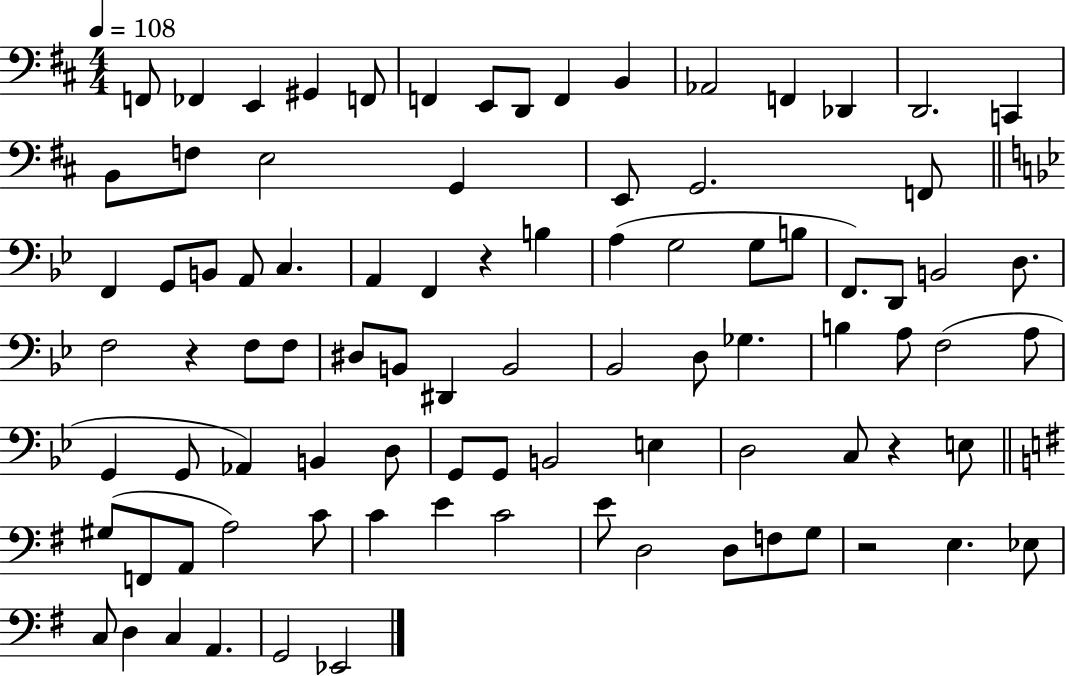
{
  \clef bass
  \numericTimeSignature
  \time 4/4
  \key d \major
  \tempo 4 = 108
  f,8 fes,4 e,4 gis,4 f,8 | f,4 e,8 d,8 f,4 b,4 | aes,2 f,4 des,4 | d,2. c,4 | \break b,8 f8 e2 g,4 | e,8 g,2. f,8 | \bar "||" \break \key g \minor f,4 g,8 b,8 a,8 c4. | a,4 f,4 r4 b4 | a4( g2 g8 b8 | f,8.) d,8 b,2 d8. | \break f2 r4 f8 f8 | dis8 b,8 dis,4 b,2 | bes,2 d8 ges4. | b4 a8 f2( a8 | \break g,4 g,8 aes,4) b,4 d8 | g,8 g,8 b,2 e4 | d2 c8 r4 e8 | \bar "||" \break \key g \major gis8( f,8 a,8 a2) c'8 | c'4 e'4 c'2 | e'8 d2 d8 f8 g8 | r2 e4. ees8 | \break c8 d4 c4 a,4. | g,2 ees,2 | \bar "|."
}